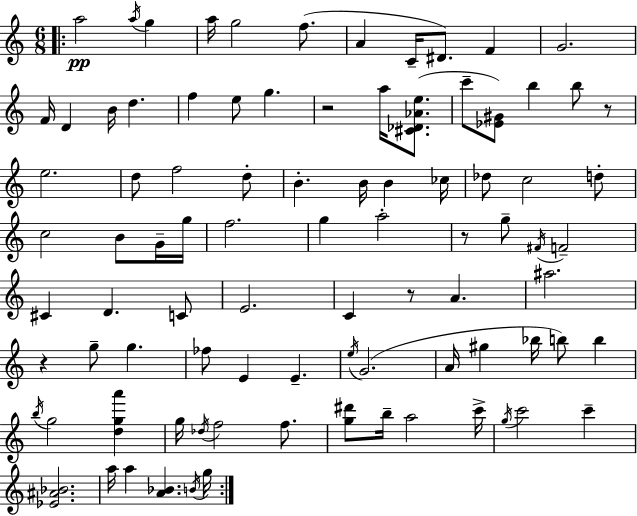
X:1
T:
M:6/8
L:1/8
K:C
|: !pp!a4 {/a/2} g2 | a/2 g4 (f3/2 | A2 !tenuto!C/2 ^D3/2) F2 | G6 |
F/2 D2 B/2 d3 | f2 e g3 | z4 a/2 ([^C_D_Ae]3/2 | !tenuto!c' [_E^G]) b2 b z |
e6 | d f4 .d | .B3 B/2 B2 _c/2 | _d c4 .=d |
c4 B !tenuto!G/2 g/2 | f6 | g2 .a4 | z !tenuto!g {/^F/2} !tenuto!=F4 |
^C2 D3 =C | E6 | C2 z A3 | ^a6 |
z2 !tenuto!g g3 | _f E2 !tenuto!E3 | {/e/2} (G6 | A/2 ^g2 _b/2 =b) =b2 |
{/b/2} g4 [dga']2 | g/2 {/_d/2} f4 f3/2 | [g^d'] !tenuto!b/2 a4 !accent!c'/2 | {/g/2} c'4 !tenuto!c'2 |
[_E^A_B]6 | a/2 a2 [A_B]3 {/=B/2} g/2 :|